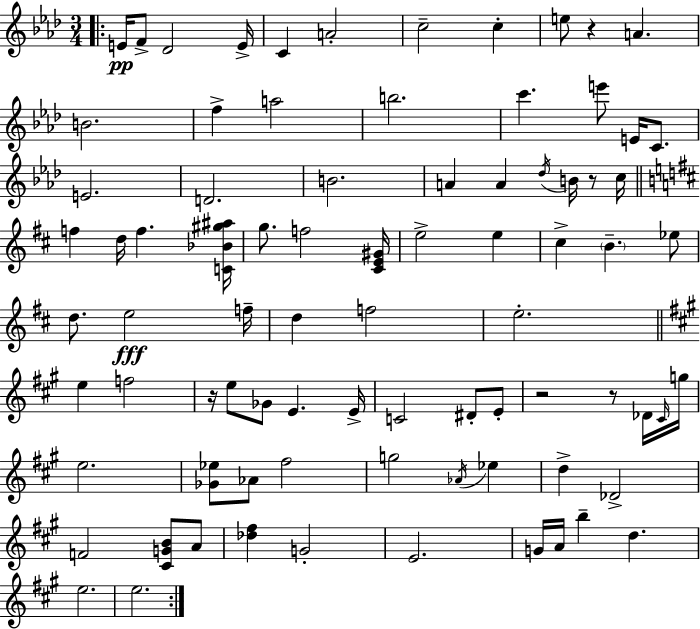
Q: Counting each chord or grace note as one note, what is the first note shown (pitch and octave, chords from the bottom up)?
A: E4